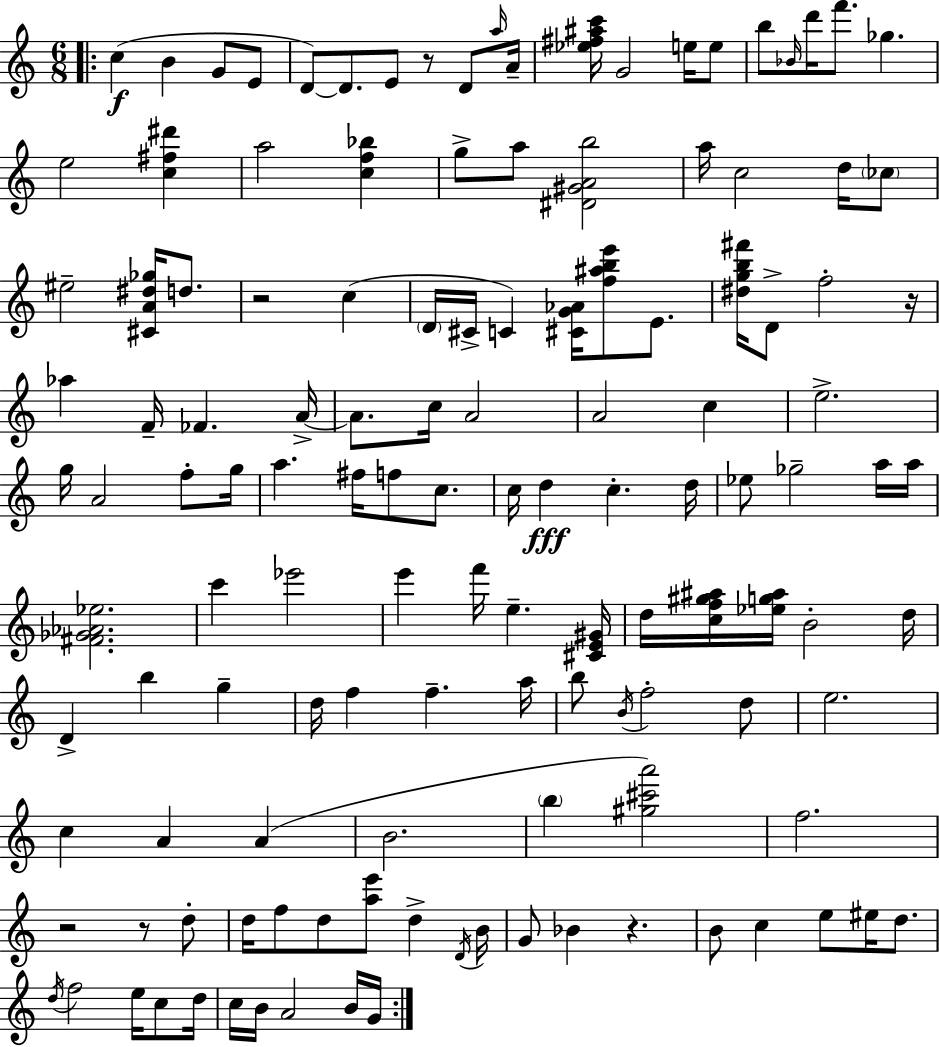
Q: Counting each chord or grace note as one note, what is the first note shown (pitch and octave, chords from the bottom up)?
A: C5